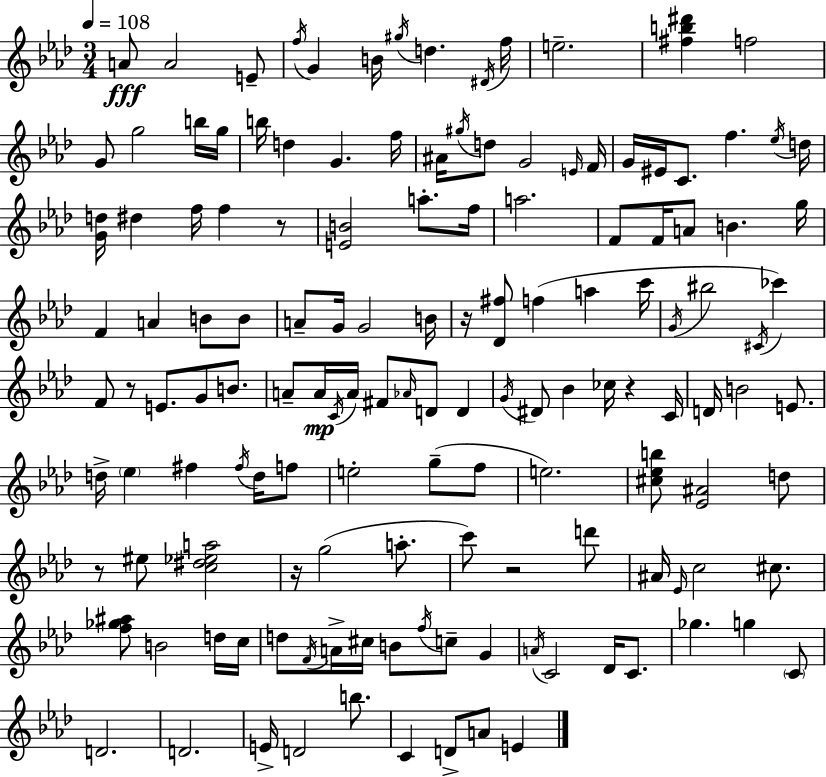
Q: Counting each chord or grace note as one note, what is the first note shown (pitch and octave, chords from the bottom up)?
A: A4